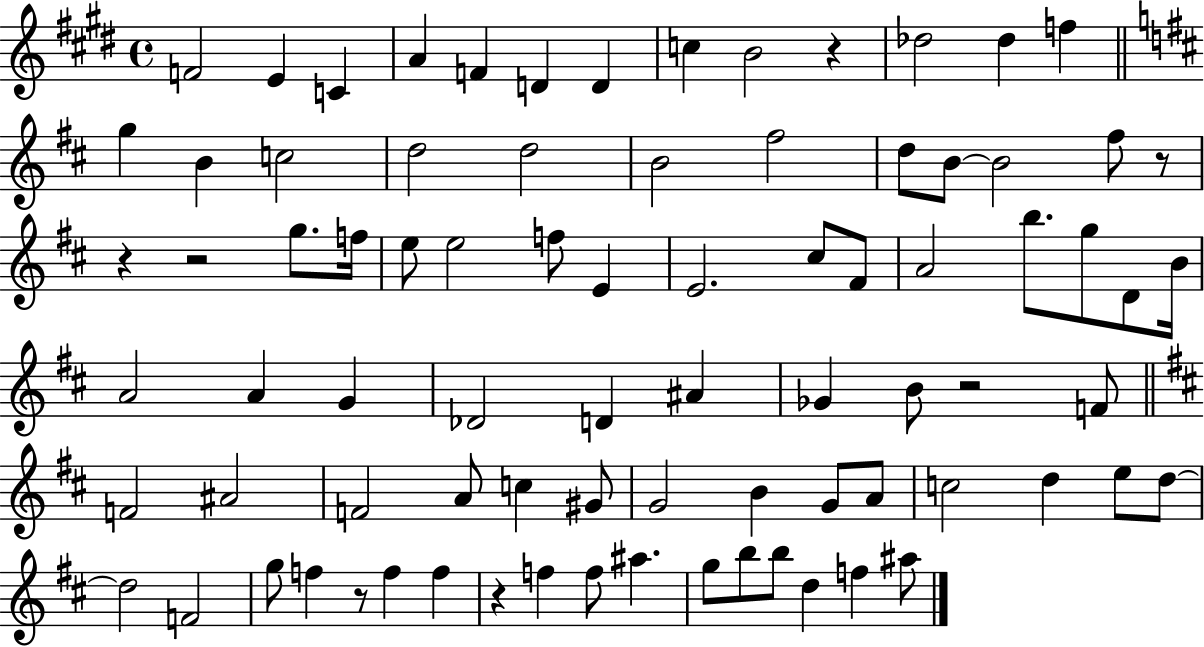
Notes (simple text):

F4/h E4/q C4/q A4/q F4/q D4/q D4/q C5/q B4/h R/q Db5/h Db5/q F5/q G5/q B4/q C5/h D5/h D5/h B4/h F#5/h D5/e B4/e B4/h F#5/e R/e R/q R/h G5/e. F5/s E5/e E5/h F5/e E4/q E4/h. C#5/e F#4/e A4/h B5/e. G5/e D4/e B4/s A4/h A4/q G4/q Db4/h D4/q A#4/q Gb4/q B4/e R/h F4/e F4/h A#4/h F4/h A4/e C5/q G#4/e G4/h B4/q G4/e A4/e C5/h D5/q E5/e D5/e D5/h F4/h G5/e F5/q R/e F5/q F5/q R/q F5/q F5/e A#5/q. G5/e B5/e B5/e D5/q F5/q A#5/e